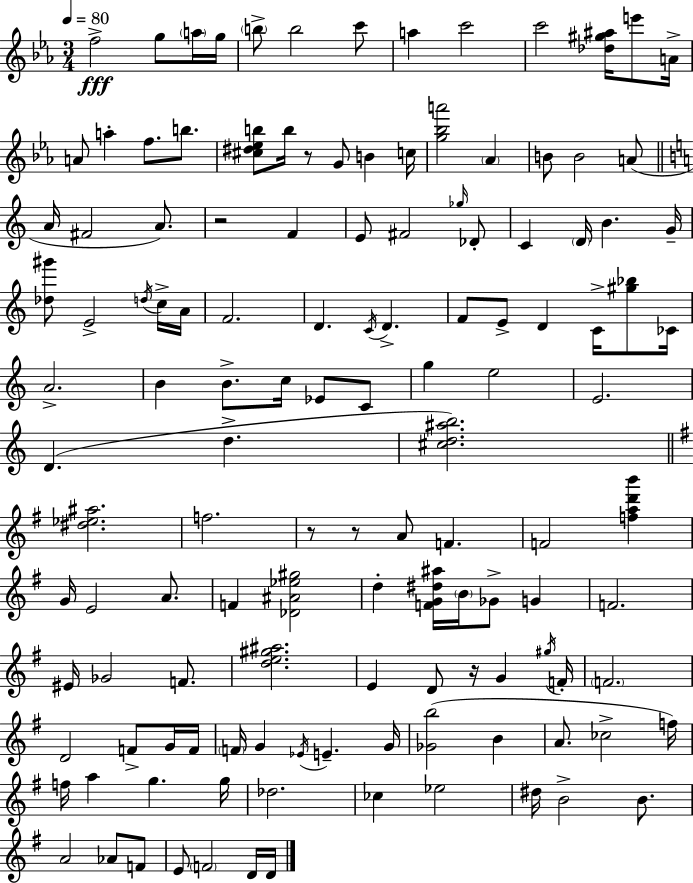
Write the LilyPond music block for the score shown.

{
  \clef treble
  \numericTimeSignature
  \time 3/4
  \key c \minor
  \tempo 4 = 80
  f''2->\fff g''8 \parenthesize a''16 g''16 | \parenthesize b''8-> b''2 c'''8 | a''4 c'''2 | c'''2 <des'' gis'' ais''>16 e'''8 a'16-> | \break a'8 a''4-. f''8. b''8. | <cis'' dis'' ees'' b''>8 b''16 r8 g'8 b'4 c''16 | <g'' bes'' a'''>2 \parenthesize aes'4 | b'8 b'2 a'8( | \break \bar "||" \break \key c \major a'16 fis'2 a'8.) | r2 f'4 | e'8 fis'2 \grace { ges''16 } des'8-. | c'4 \parenthesize d'16 b'4. g'16-- | \break <des'' gis'''>8 e'2-> \acciaccatura { d''16 } c''16-> a'16 | f'2. | d'4. \acciaccatura { c'16 } d'4.-> | f'8 e'8-> d'4 c'16-> <gis'' bes''>8 ces'16 | \break a'2.-> | b'4 b'8.-> c''16 ees'8 c'8 | g''4 e''2 | e'2. | \break d'4.( d''4.-> | <cis'' d'' ais'' b''>2.) | \bar "||" \break \key g \major <dis'' ees'' ais''>2. | f''2. | r8 r8 a'8 f'4. | f'2 <f'' a'' d''' b'''>4 | \break g'16 e'2 a'8. | f'4 <des' ais' ees'' gis''>2 | d''4-. <f' g' dis'' ais''>16 \parenthesize b'16 ges'8-> g'4 | f'2. | \break eis'16 ges'2 f'8. | <d'' e'' gis'' ais''>2. | e'4 d'8 r16 g'4 \acciaccatura { gis''16 } f'16-. | \parenthesize f'2. | \break d'2 f'8-> g'16 f'16 | \parenthesize f'16 g'4 \acciaccatura { ees'16 } e'4.-- g'16 | <ges' b''>2( b'4 | a'8. ces''2-> f''16) | \break f''16 a''4 g''4. g''16 | des''2. | ces''4 ees''2 | dis''16 b'2-> b'8. | \break a'2 aes'8 f'8 | e'8 \parenthesize f'2 d'16 d'16 | \bar "|."
}